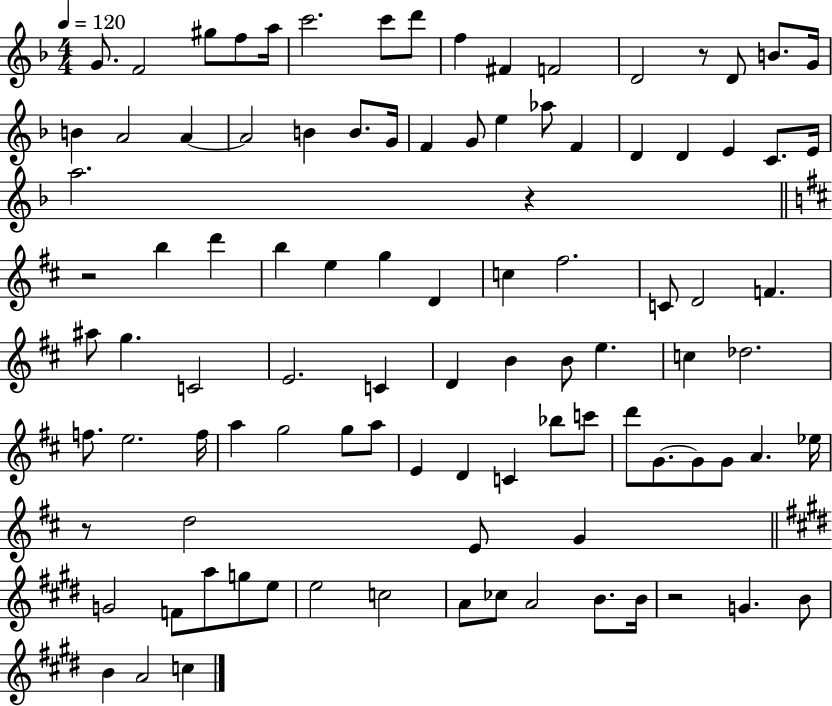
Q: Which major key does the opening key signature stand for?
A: F major